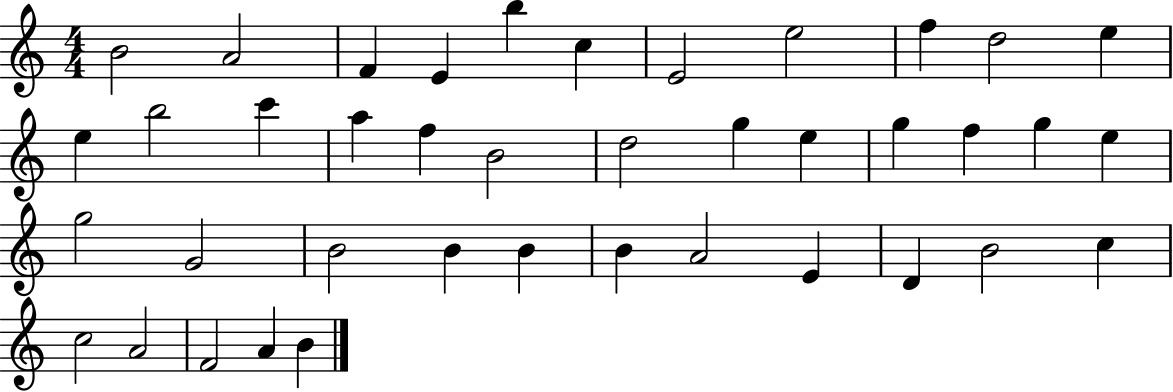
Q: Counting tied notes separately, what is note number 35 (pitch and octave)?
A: C5